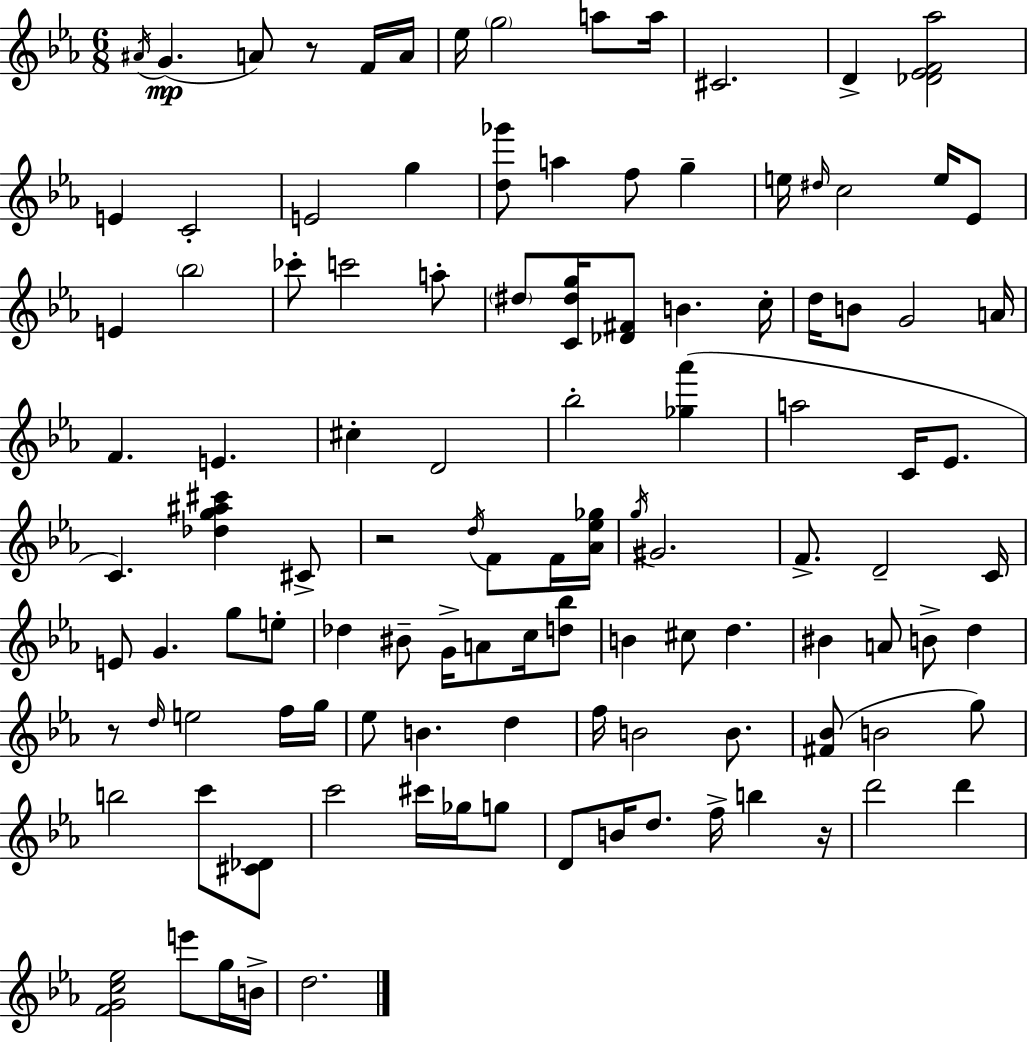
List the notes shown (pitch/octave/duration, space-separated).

{A#4/s} G4/q. A4/e R/e F4/s A4/s Eb5/s G5/h A5/e A5/s C#4/h. D4/q [Db4,Eb4,F4,Ab5]/h E4/q C4/h E4/h G5/q [D5,Gb6]/e A5/q F5/e G5/q E5/s {D#5/s} C5/h E5/s Eb4/e E4/q Bb5/h Cb6/e C6/h A5/e D#5/e [C4,D#5,G5]/s [Db4,F#4]/e B4/q. C5/s D5/s B4/e G4/h A4/s F4/q. E4/q. C#5/q D4/h Bb5/h [Gb5,Ab6]/q A5/h C4/s Eb4/e. C4/q. [Db5,G5,A#5,C#6]/q C#4/e R/h {D5/s} F4/e F4/s [Ab4,Eb5,Gb5]/s {G5/s} G#4/h. F4/e. D4/h C4/s E4/e G4/q. G5/e E5/e Db5/q B#4/e G4/s A4/e C5/s [D5,Bb5]/e B4/q C#5/e D5/q. B#4/q A4/e B4/e D5/q R/e {D5/s} E5/h F5/s G5/s Eb5/e B4/q. D5/q F5/s B4/h B4/e. [F#4,Bb4]/e B4/h G5/e B5/h C6/e [C#4,Db4]/e C6/h C#6/s Gb5/s G5/e D4/e B4/s D5/e. F5/s B5/q R/s D6/h D6/q [F4,G4,C5,Eb5]/h E6/e G5/s B4/s D5/h.